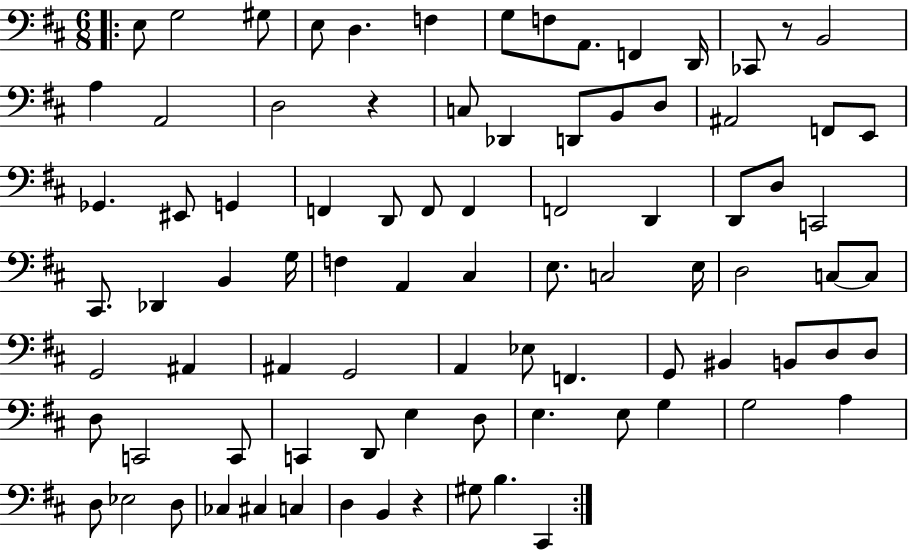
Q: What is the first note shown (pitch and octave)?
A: E3